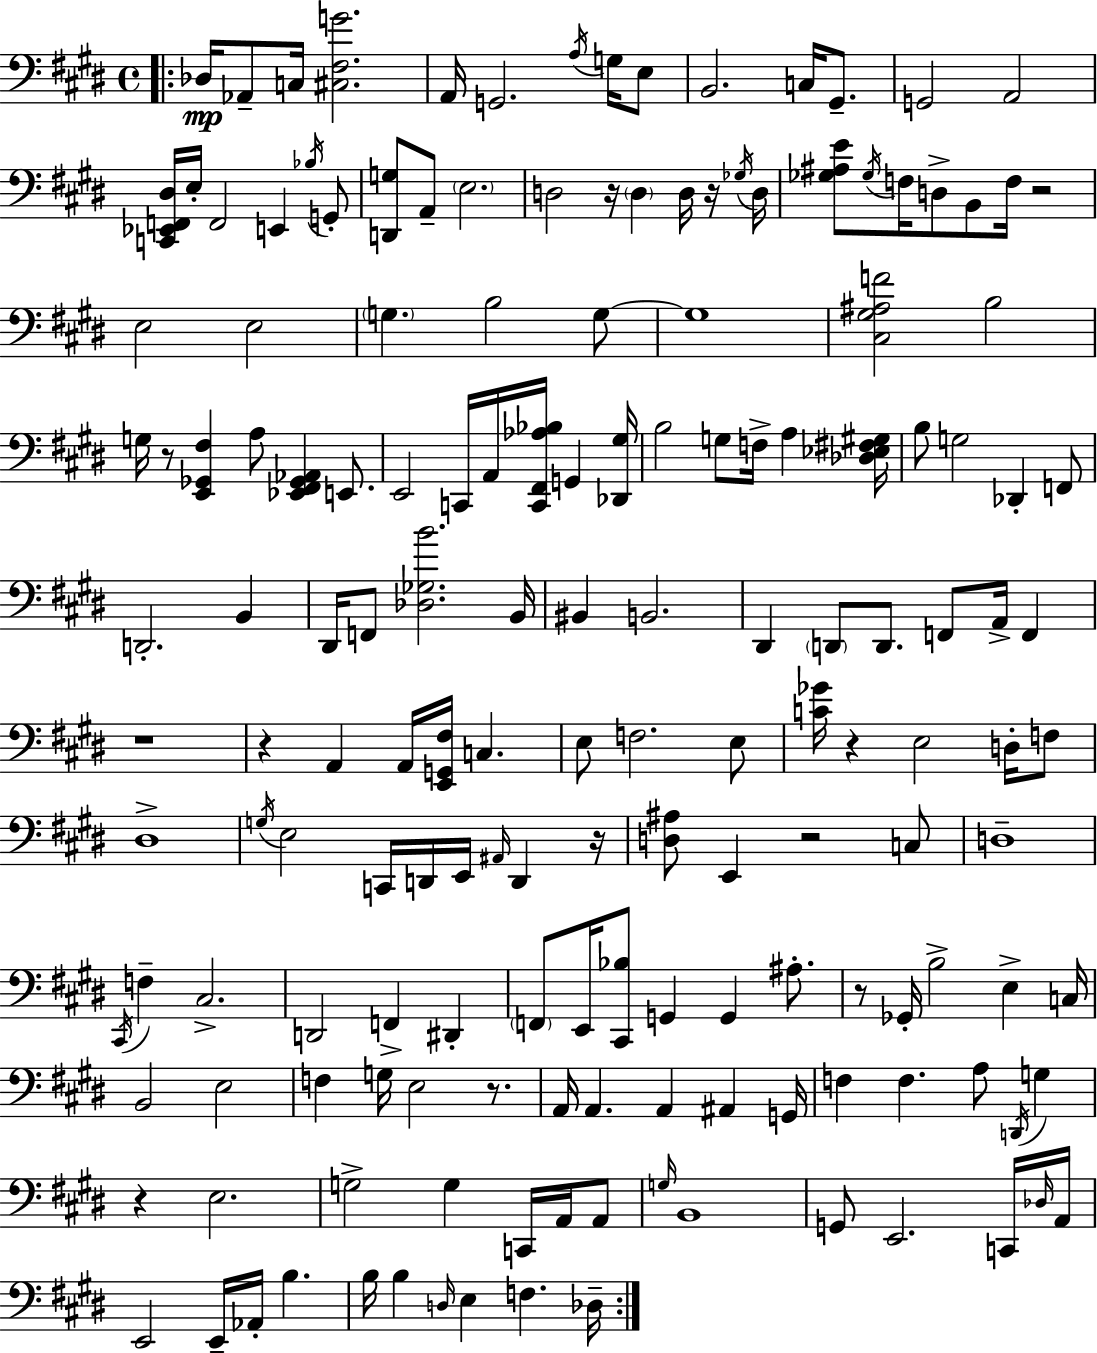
Db3/s Ab2/e C3/s [C#3,F#3,G4]/h. A2/s G2/h. {A3/s} G3/s E3/e B2/h. C3/s G#2/e. G2/h A2/h [C2,Eb2,F2,D#3]/s E3/s F2/h E2/q {Bb3/s} G2/e [D2,G3]/e A2/e E3/h. D3/h R/s D3/q D3/s R/s {Gb3/s} D3/s [Gb3,A#3,E4]/e {Gb3/s} F3/s D3/e B2/e F3/s R/h E3/h E3/h G3/q. B3/h G3/e G3/w [C#3,G#3,A#3,F4]/h B3/h G3/s R/e [E2,Gb2,F#3]/q A3/e [Eb2,F#2,Gb2,Ab2]/q E2/e. E2/h C2/s A2/s [C2,F#2,Ab3,Bb3]/s G2/q [Db2,G#3]/s B3/h G3/e F3/s A3/q [Db3,Eb3,F#3,G#3]/s B3/e G3/h Db2/q F2/e D2/h. B2/q D#2/s F2/e [Db3,Gb3,B4]/h. B2/s B#2/q B2/h. D#2/q D2/e D2/e. F2/e A2/s F2/q R/w R/q A2/q A2/s [E2,G2,F#3]/s C3/q. E3/e F3/h. E3/e [C4,Gb4]/s R/q E3/h D3/s F3/e D#3/w {G3/s} E3/h C2/s D2/s E2/s {A#2/s} D2/q R/s [D3,A#3]/e E2/q R/h C3/e D3/w {C#2/s} F3/q C#3/h. D2/h F2/q D#2/q F2/e E2/s [C#2,Bb3]/e G2/q G2/q A#3/e. R/e Gb2/s B3/h E3/q C3/s B2/h E3/h F3/q G3/s E3/h R/e. A2/s A2/q. A2/q A#2/q G2/s F3/q F3/q. A3/e {D2/s} G3/q R/q E3/h. G3/h G3/q C2/s A2/s A2/e {G3/s} B2/w G2/e E2/h. C2/s {Db3/s} A2/s E2/h E2/s Ab2/s B3/q. B3/s B3/q {D3/s} E3/q F3/q. Db3/s